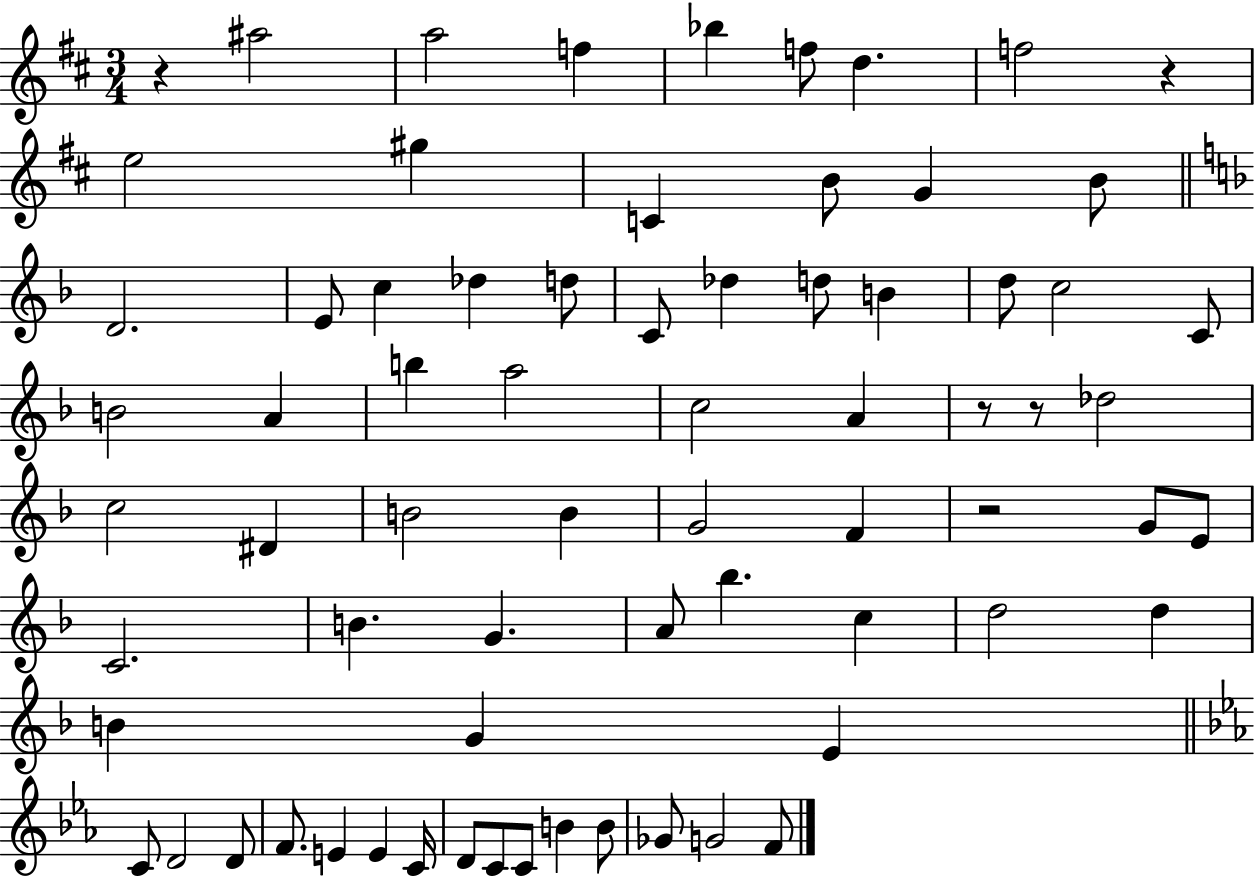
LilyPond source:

{
  \clef treble
  \numericTimeSignature
  \time 3/4
  \key d \major
  r4 ais''2 | a''2 f''4 | bes''4 f''8 d''4. | f''2 r4 | \break e''2 gis''4 | c'4 b'8 g'4 b'8 | \bar "||" \break \key d \minor d'2. | e'8 c''4 des''4 d''8 | c'8 des''4 d''8 b'4 | d''8 c''2 c'8 | \break b'2 a'4 | b''4 a''2 | c''2 a'4 | r8 r8 des''2 | \break c''2 dis'4 | b'2 b'4 | g'2 f'4 | r2 g'8 e'8 | \break c'2. | b'4. g'4. | a'8 bes''4. c''4 | d''2 d''4 | \break b'4 g'4 e'4 | \bar "||" \break \key c \minor c'8 d'2 d'8 | f'8. e'4 e'4 c'16 | d'8 c'8 c'8 b'4 b'8 | ges'8 g'2 f'8 | \break \bar "|."
}